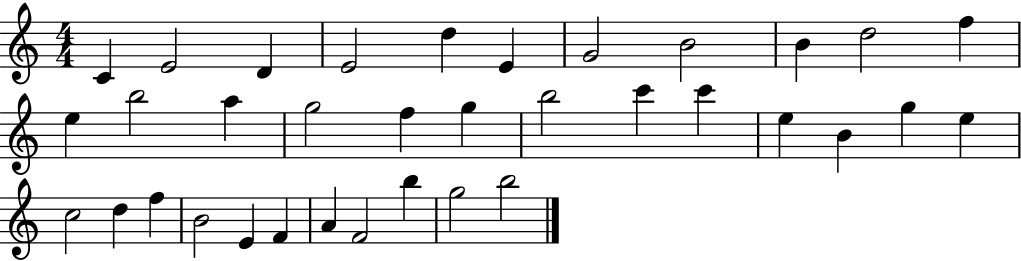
{
  \clef treble
  \numericTimeSignature
  \time 4/4
  \key c \major
  c'4 e'2 d'4 | e'2 d''4 e'4 | g'2 b'2 | b'4 d''2 f''4 | \break e''4 b''2 a''4 | g''2 f''4 g''4 | b''2 c'''4 c'''4 | e''4 b'4 g''4 e''4 | \break c''2 d''4 f''4 | b'2 e'4 f'4 | a'4 f'2 b''4 | g''2 b''2 | \break \bar "|."
}